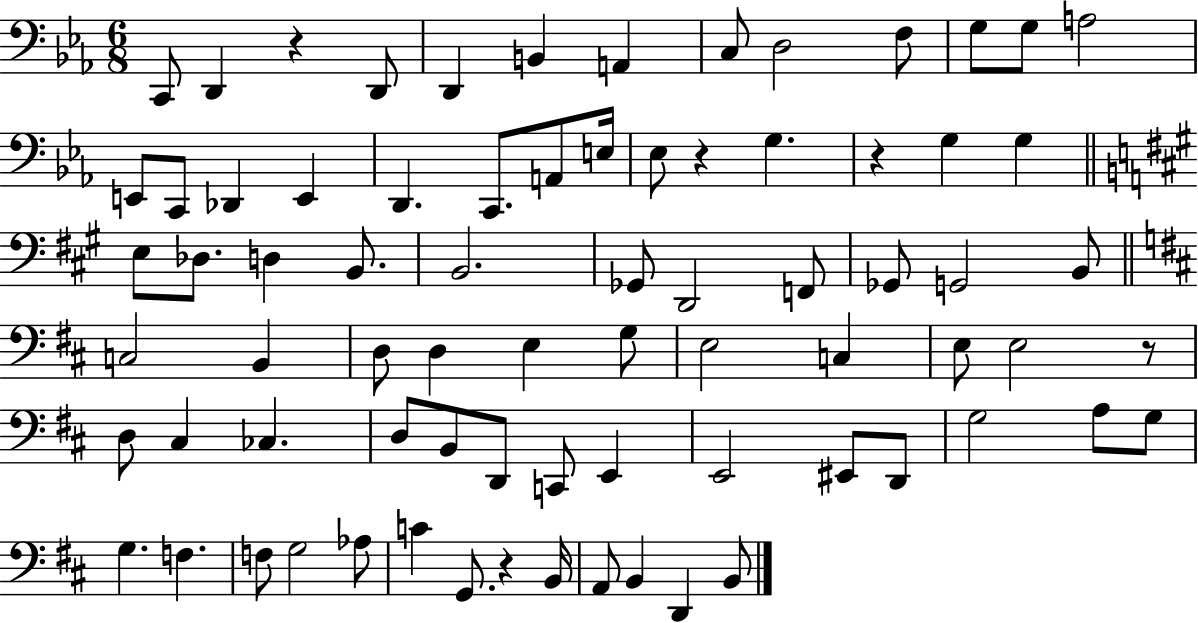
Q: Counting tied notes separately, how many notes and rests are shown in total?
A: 76